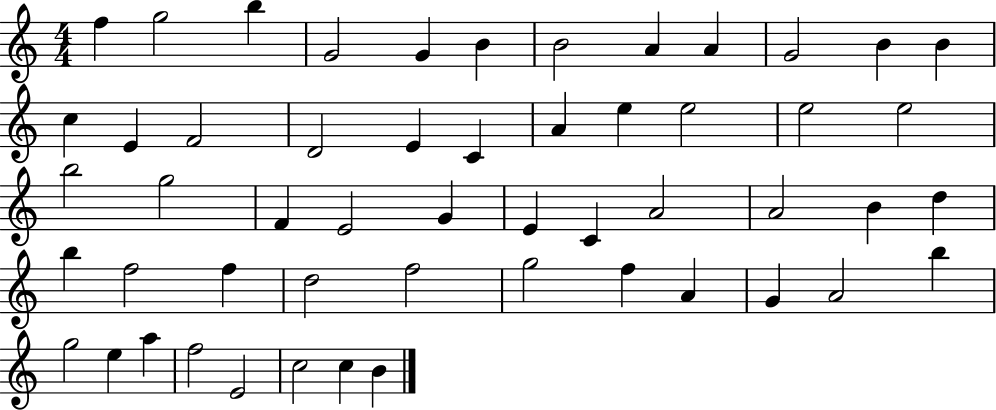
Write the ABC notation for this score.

X:1
T:
M:4/4
L:1/8
K:C
f2 g4 b2 | G4 G2 B2 | B4 A2 A2 | G4 B2 B2 |
c2 E2 F4 | D4 E2 C2 | A2 e2 e4 | e4 e4 |
b4 g4 | F2 E4 G2 | E2 C2 A4 | A4 B2 d2 |
b2 f4 f2 | d4 f4 | g4 f2 A2 | G2 A4 b2 |
g4 e2 a2 | f4 E4 | c4 c2 B2 |]